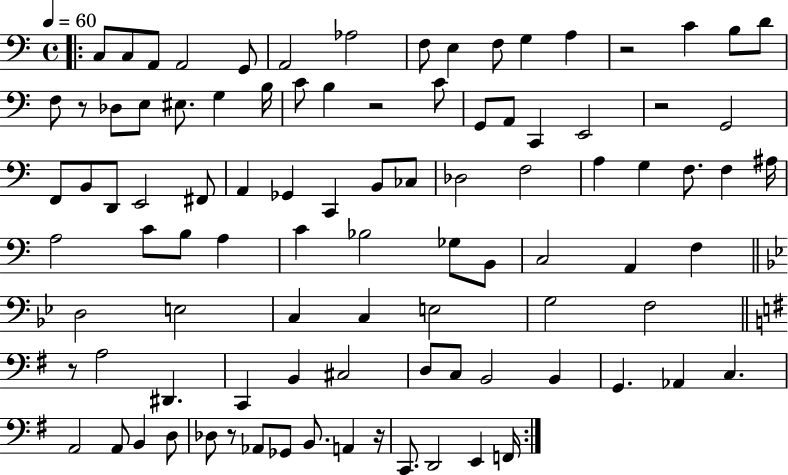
C3/e C3/e A2/e A2/h G2/e A2/h Ab3/h F3/e E3/q F3/e G3/q A3/q R/h C4/q B3/e D4/e F3/e R/e Db3/e E3/e E#3/e. G3/q B3/s C4/e B3/q R/h C4/e G2/e A2/e C2/q E2/h R/h G2/h F2/e B2/e D2/e E2/h F#2/e A2/q Gb2/q C2/q B2/e Cb3/e Db3/h F3/h A3/q G3/q F3/e. F3/q A#3/s A3/h C4/e B3/e A3/q C4/q Bb3/h Gb3/e B2/e C3/h A2/q F3/q D3/h E3/h C3/q C3/q E3/h G3/h F3/h R/e A3/h D#2/q. C2/q B2/q C#3/h D3/e C3/e B2/h B2/q G2/q. Ab2/q C3/q. A2/h A2/e B2/q D3/e Db3/e R/e Ab2/e Gb2/e B2/e. A2/q R/s C2/e. D2/h E2/q F2/s